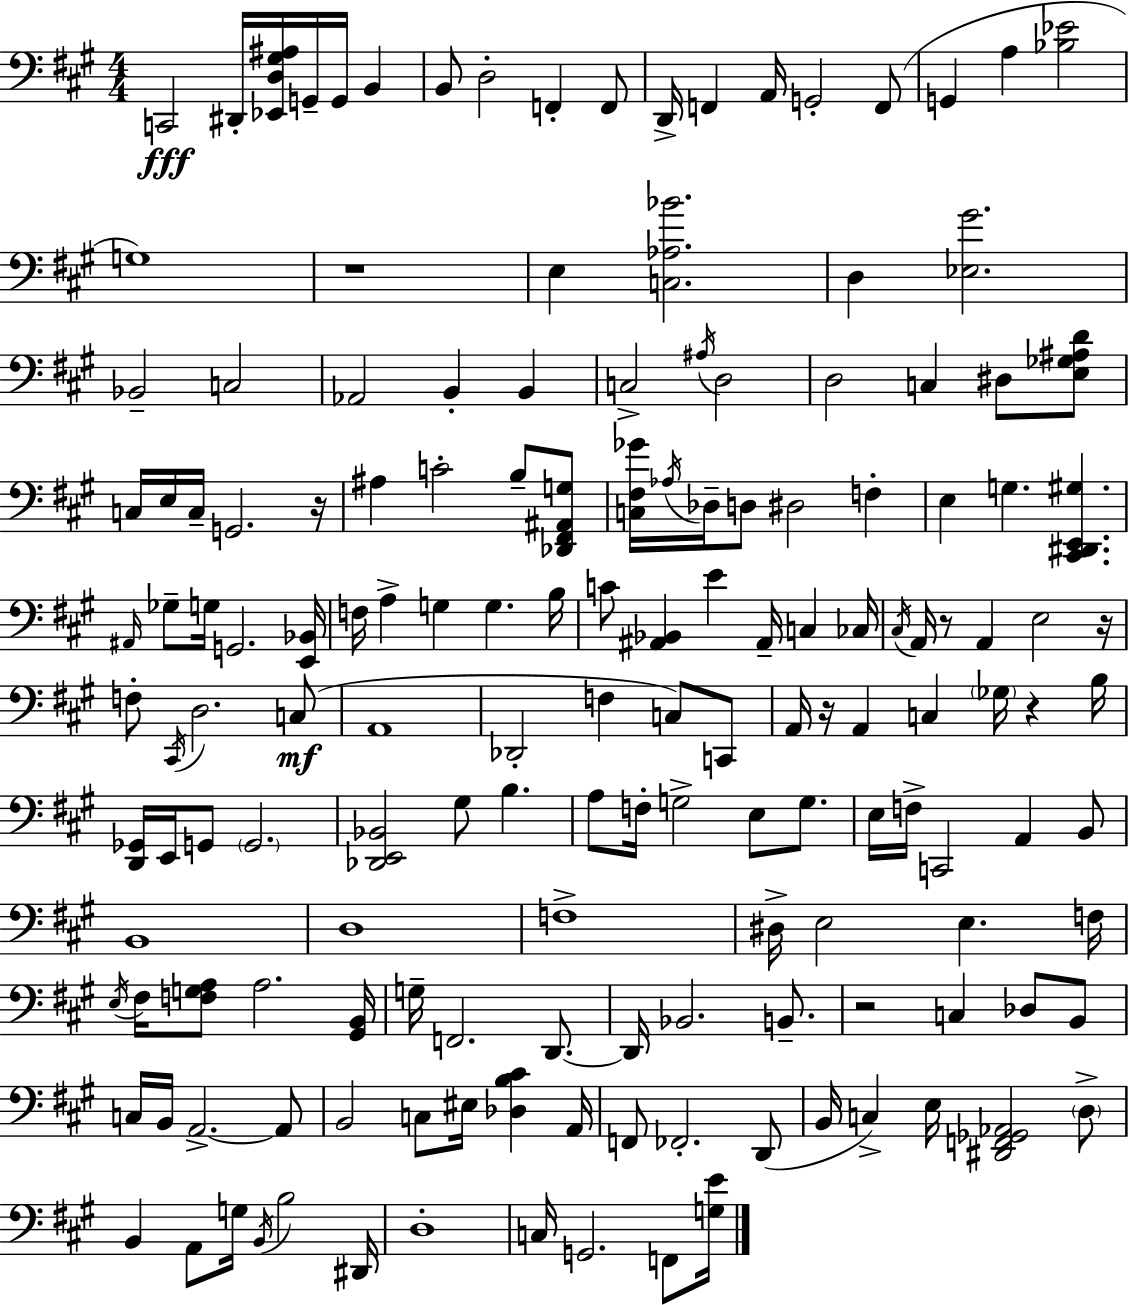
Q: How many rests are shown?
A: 7